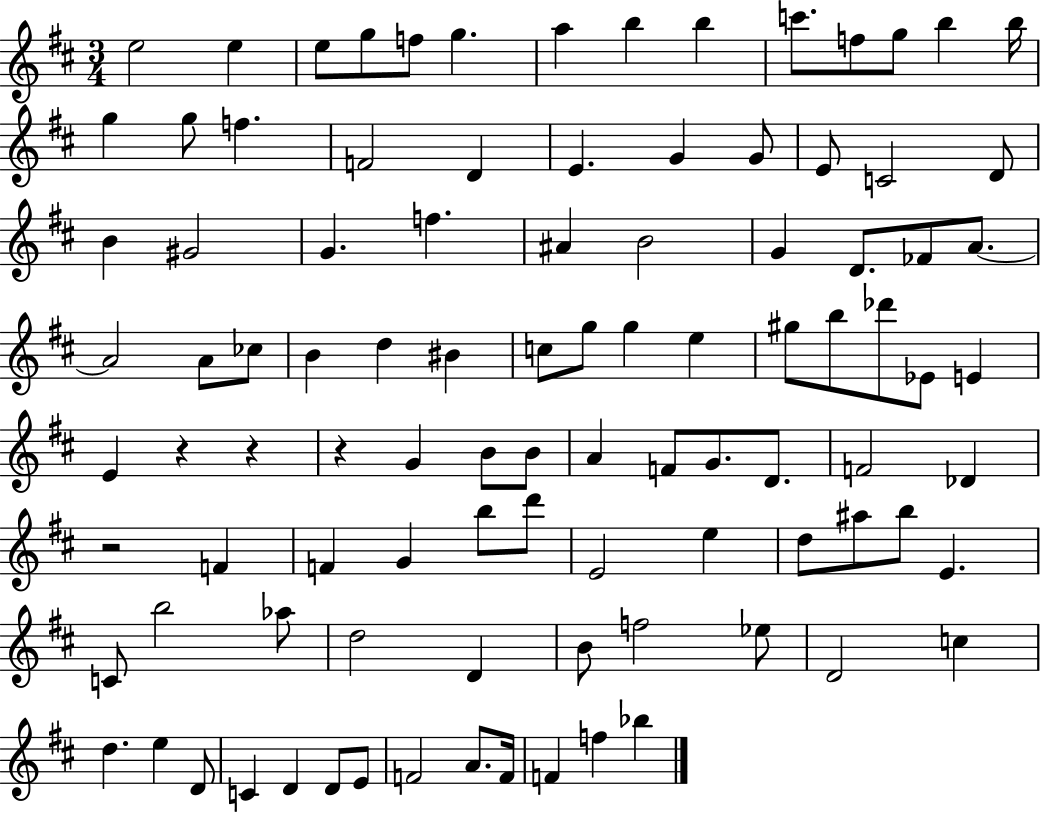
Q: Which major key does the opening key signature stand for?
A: D major